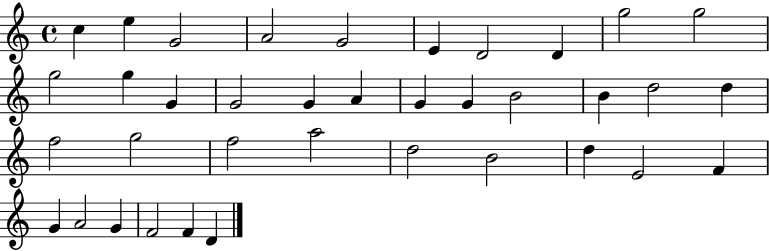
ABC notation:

X:1
T:
M:C
L:1/8
K:C
c2 e2 G4 | A4 G4 | E2 D4 D2 | g4 g4 |
g4 g2 G2 | G4 G2 A2 | G2 G2 B4 | B2 d4 d2 |
f4 g4 | f4 a4 | d4 B4 | d2 E4 F2 |
G2 A4 G2 | F4 F2 D2 |]